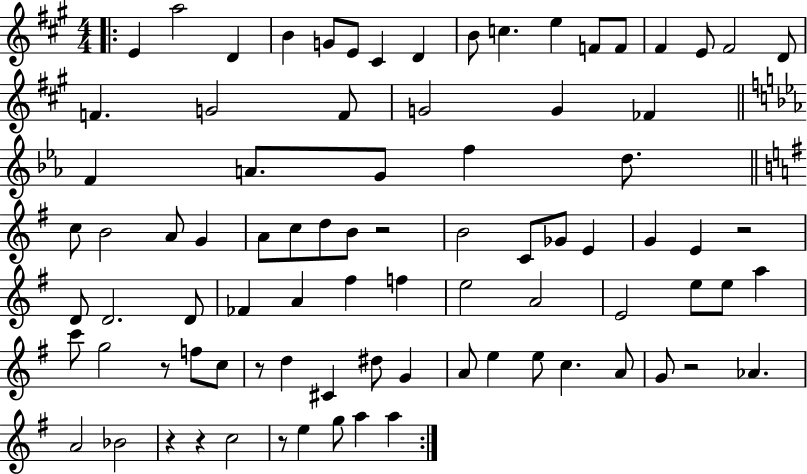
{
  \clef treble
  \numericTimeSignature
  \time 4/4
  \key a \major
  \repeat volta 2 { \bar ".|:" e'4 a''2 d'4 | b'4 g'8 e'8 cis'4 d'4 | b'8 c''4. e''4 f'8 f'8 | fis'4 e'8 fis'2 d'8 | \break f'4. g'2 f'8 | g'2 g'4 fes'4 | \bar "||" \break \key ees \major f'4 a'8. g'8 f''4 d''8. | \bar "||" \break \key g \major c''8 b'2 a'8 g'4 | a'8 c''8 d''8 b'8 r2 | b'2 c'8 ges'8 e'4 | g'4 e'4 r2 | \break d'8 d'2. d'8 | fes'4 a'4 fis''4 f''4 | e''2 a'2 | e'2 e''8 e''8 a''4 | \break c'''8 g''2 r8 f''8 c''8 | r8 d''4 cis'4 dis''8 g'4 | a'8 e''4 e''8 c''4. a'8 | g'8 r2 aes'4. | \break a'2 bes'2 | r4 r4 c''2 | r8 e''4 g''8 a''4 a''4 | }
}